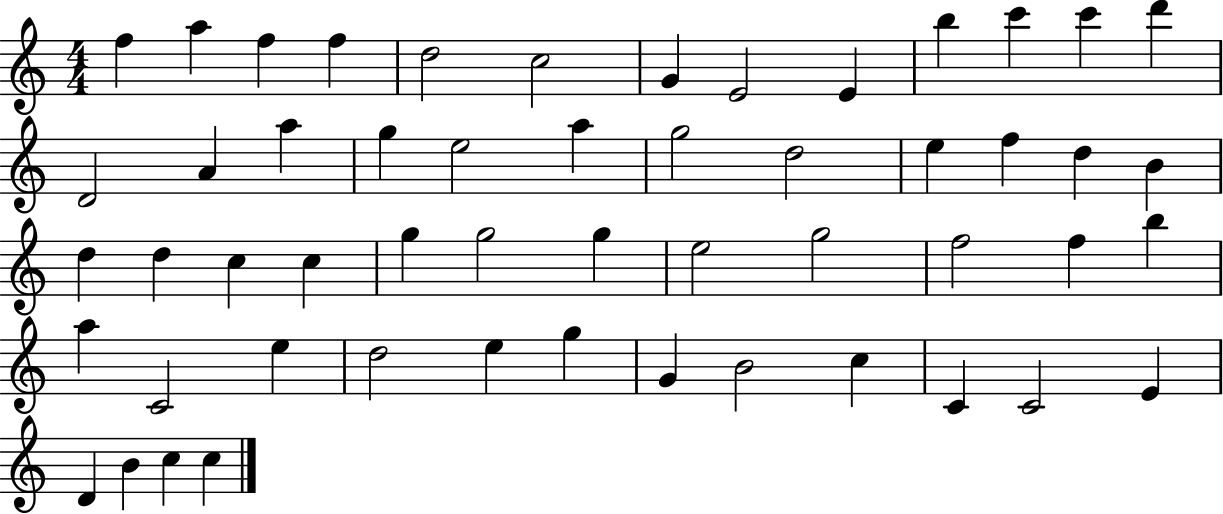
F5/q A5/q F5/q F5/q D5/h C5/h G4/q E4/h E4/q B5/q C6/q C6/q D6/q D4/h A4/q A5/q G5/q E5/h A5/q G5/h D5/h E5/q F5/q D5/q B4/q D5/q D5/q C5/q C5/q G5/q G5/h G5/q E5/h G5/h F5/h F5/q B5/q A5/q C4/h E5/q D5/h E5/q G5/q G4/q B4/h C5/q C4/q C4/h E4/q D4/q B4/q C5/q C5/q